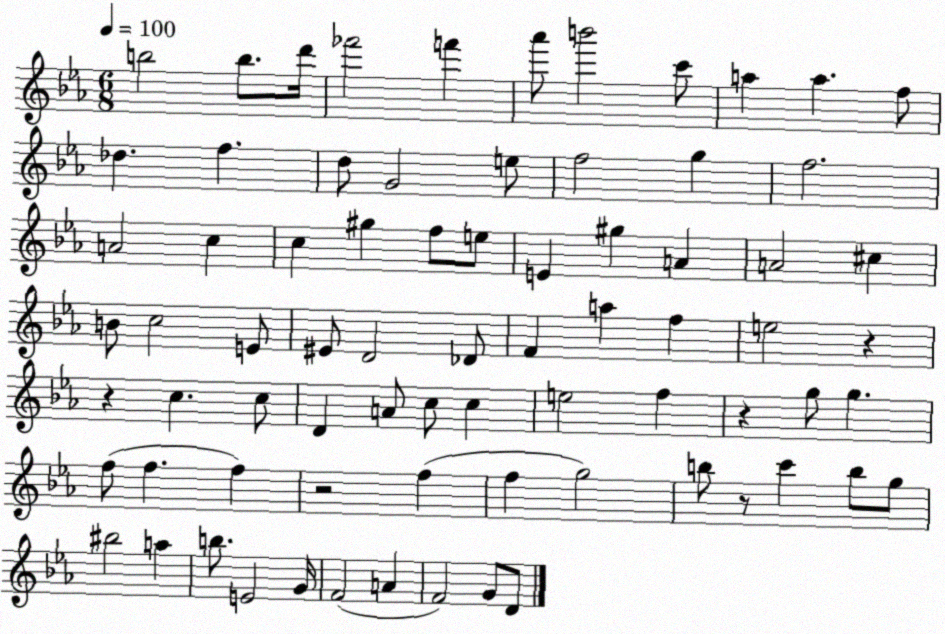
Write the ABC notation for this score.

X:1
T:
M:6/8
L:1/8
Q:1/4=100
K:Eb
=b4 =b3/2 d'/2 | _f'4 =f'2 | a' =b'4 c' | =a2 =a3 f |
_d3 f3 | d G4 =e | f4 g2 | f6 |
=A4 c2 | c2 ^g2 f =e | =E2 ^g2 =A2 | =A4 ^c2 |
=B c4 =E | ^E D4 _D | F2 =a2 f2 | =e4 z2 |
z2 c3 c | D2 =A c c2 | =e4 f2 | z2 g g3 |
(f f3 f2) | z4 (f2 | f2 g4) | =b z c'2 =b g |
^b4 =a2 | =b3/2 =E4 G/2 | (F4 =A2 | F4) G D |]